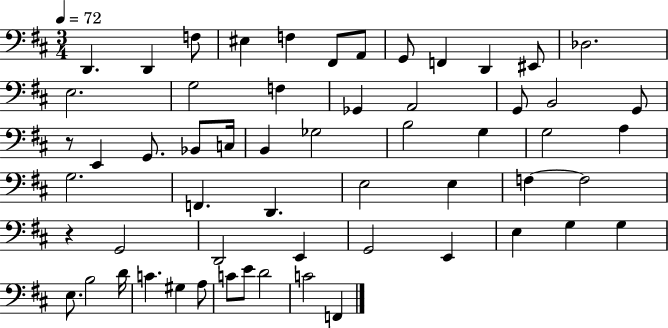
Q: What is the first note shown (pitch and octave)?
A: D2